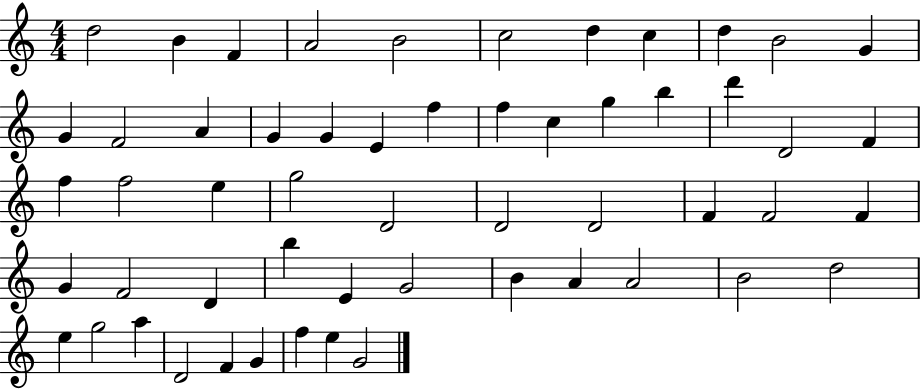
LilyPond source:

{
  \clef treble
  \numericTimeSignature
  \time 4/4
  \key c \major
  d''2 b'4 f'4 | a'2 b'2 | c''2 d''4 c''4 | d''4 b'2 g'4 | \break g'4 f'2 a'4 | g'4 g'4 e'4 f''4 | f''4 c''4 g''4 b''4 | d'''4 d'2 f'4 | \break f''4 f''2 e''4 | g''2 d'2 | d'2 d'2 | f'4 f'2 f'4 | \break g'4 f'2 d'4 | b''4 e'4 g'2 | b'4 a'4 a'2 | b'2 d''2 | \break e''4 g''2 a''4 | d'2 f'4 g'4 | f''4 e''4 g'2 | \bar "|."
}